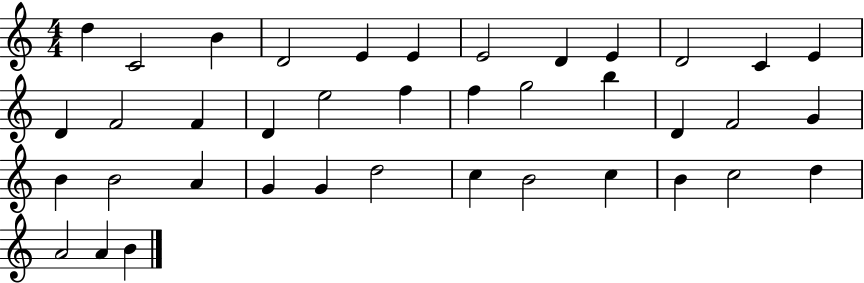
X:1
T:
M:4/4
L:1/8
K:C
d2 C4 B2 | D4 E2 E2 | E4 D2 E2 | D4 C2 E2 |
D2 F4 F2 | D2 e4 f2 | f2 g4 b2 | D2 F4 G2 |
B2 B4 A2 | G2 G2 d4 | c2 B4 c2 | B2 c4 d2 |
A4 A2 B2 |]